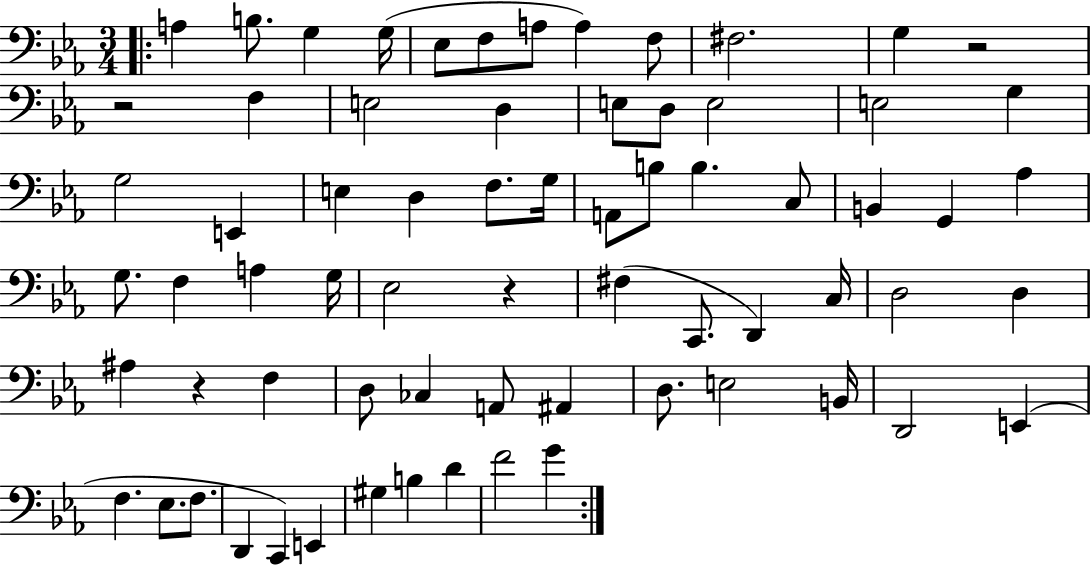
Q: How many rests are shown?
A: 4